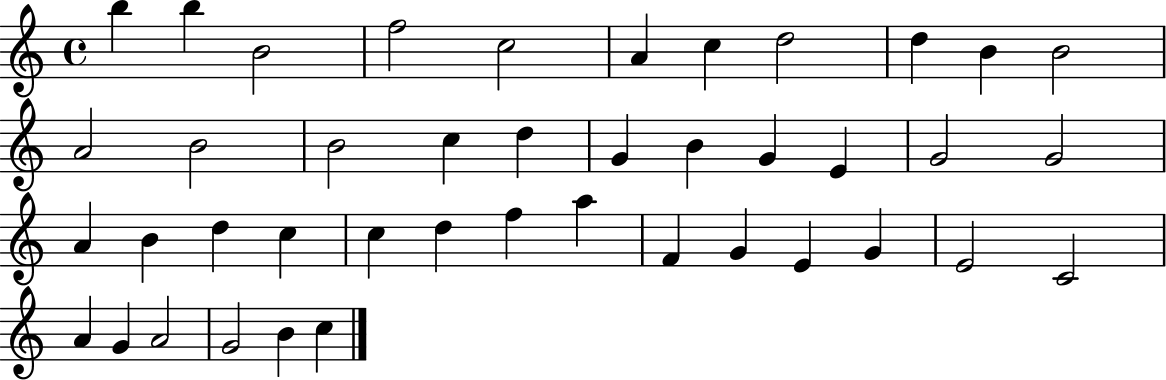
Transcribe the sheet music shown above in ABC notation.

X:1
T:
M:C
L:1/8
K:C
b2 b2 B4 | f4 c4 | A2 c2 d4 | d2 B2 B4 |
A4 B4 | B4 c2 d2 | G2 B2 G2 E2 | G4 G4 |
A2 B2 d2 c2 | c2 d2 f2 a2 | F2 G2 E2 G2 | E4 C4 |
A2 G2 A4 | G4 B2 c2 |]